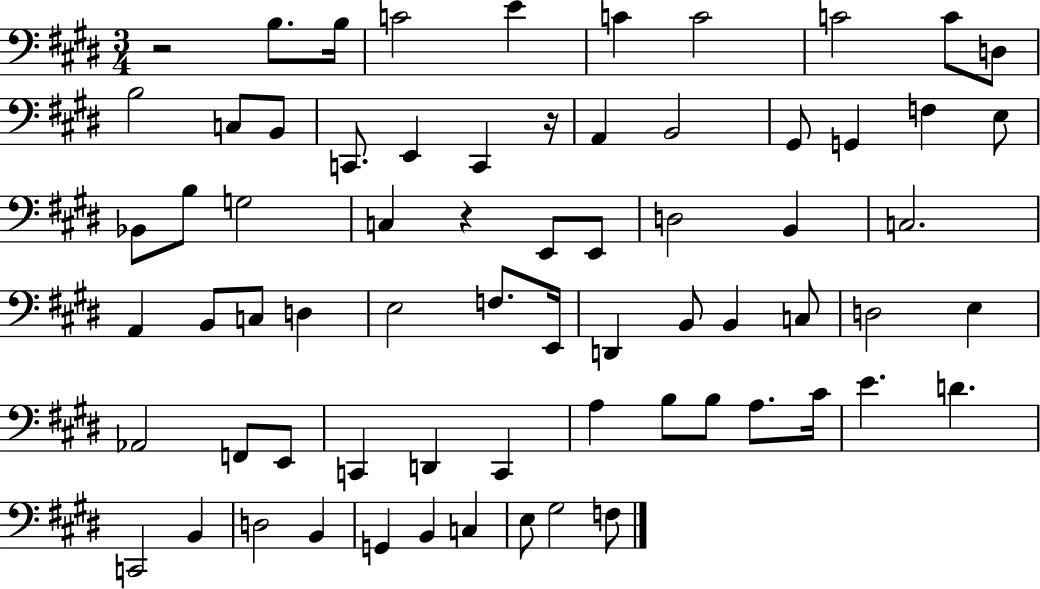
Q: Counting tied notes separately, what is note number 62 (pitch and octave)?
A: B2